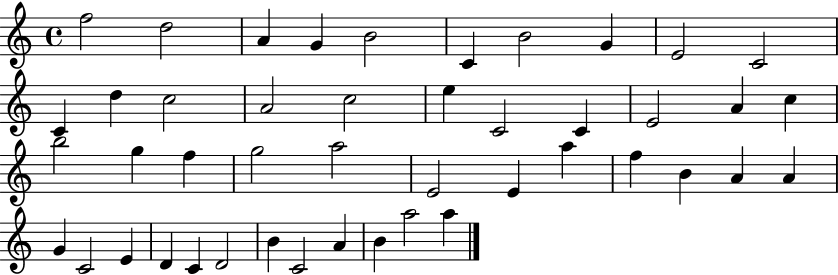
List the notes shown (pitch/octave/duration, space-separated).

F5/h D5/h A4/q G4/q B4/h C4/q B4/h G4/q E4/h C4/h C4/q D5/q C5/h A4/h C5/h E5/q C4/h C4/q E4/h A4/q C5/q B5/h G5/q F5/q G5/h A5/h E4/h E4/q A5/q F5/q B4/q A4/q A4/q G4/q C4/h E4/q D4/q C4/q D4/h B4/q C4/h A4/q B4/q A5/h A5/q